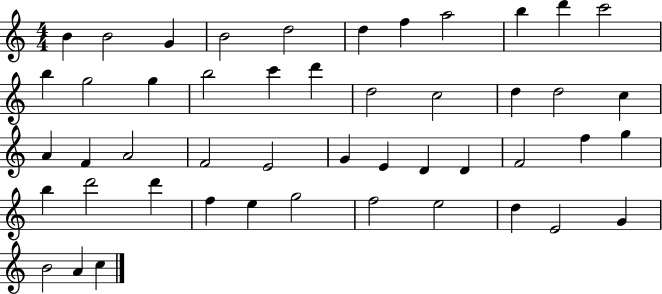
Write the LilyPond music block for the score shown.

{
  \clef treble
  \numericTimeSignature
  \time 4/4
  \key c \major
  b'4 b'2 g'4 | b'2 d''2 | d''4 f''4 a''2 | b''4 d'''4 c'''2 | \break b''4 g''2 g''4 | b''2 c'''4 d'''4 | d''2 c''2 | d''4 d''2 c''4 | \break a'4 f'4 a'2 | f'2 e'2 | g'4 e'4 d'4 d'4 | f'2 f''4 g''4 | \break b''4 d'''2 d'''4 | f''4 e''4 g''2 | f''2 e''2 | d''4 e'2 g'4 | \break b'2 a'4 c''4 | \bar "|."
}